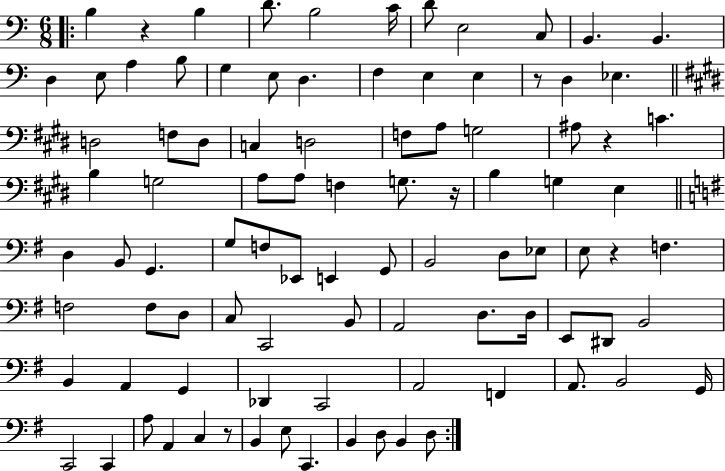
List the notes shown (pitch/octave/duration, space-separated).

B3/q R/q B3/q D4/e. B3/h C4/s D4/e E3/h C3/e B2/q. B2/q. D3/q E3/e A3/q B3/e G3/q E3/e D3/q. F3/q E3/q E3/q R/e D3/q Eb3/q. D3/h F3/e D3/e C3/q D3/h F3/e A3/e G3/h A#3/e R/q C4/q. B3/q G3/h A3/e A3/e F3/q G3/e. R/s B3/q G3/q E3/q D3/q B2/e G2/q. G3/e F3/e Eb2/e E2/q G2/e B2/h D3/e Eb3/e E3/e R/q F3/q. F3/h F3/e D3/e C3/e C2/h B2/e A2/h D3/e. D3/s E2/e D#2/e B2/h B2/q A2/q G2/q Db2/q C2/h A2/h F2/q A2/e. B2/h G2/s C2/h C2/q A3/e A2/q C3/q R/e B2/q E3/e C2/q. B2/q D3/e B2/q D3/e